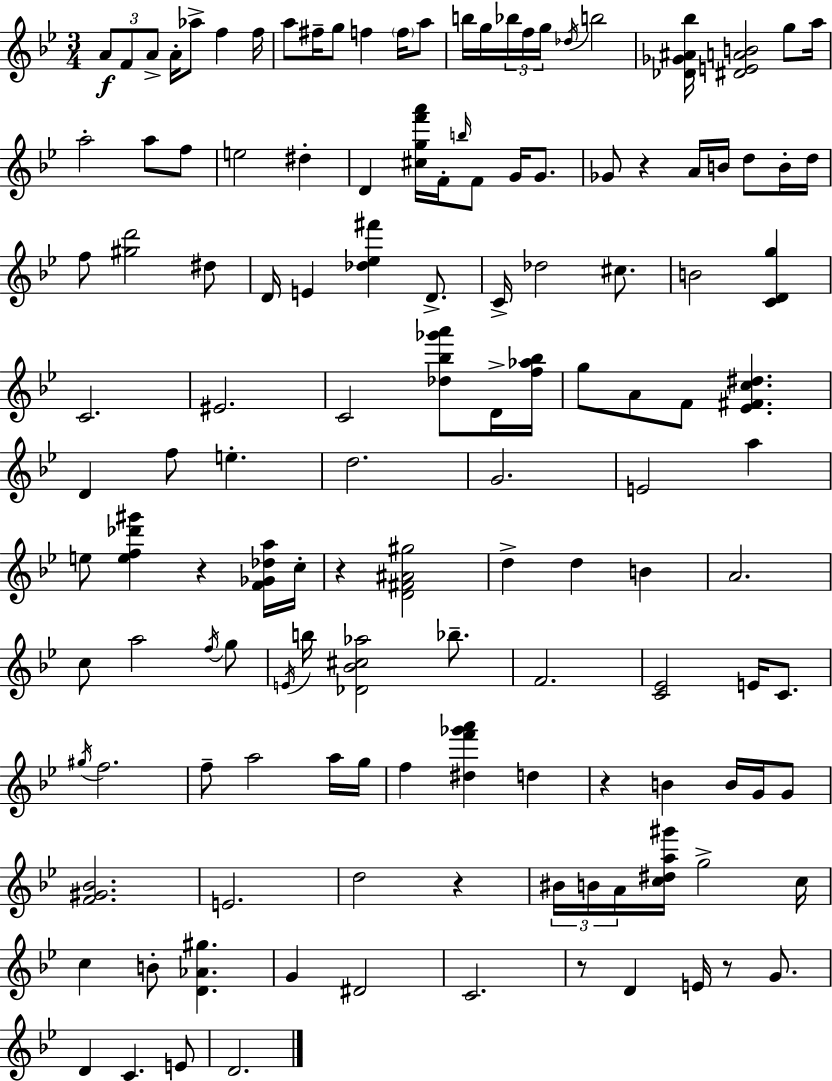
X:1
T:
M:3/4
L:1/8
K:Bb
(3!f!A F !accent!A .A/2 !accent!_a f2 f/2 | a !tenuto!^f/2 g =f2 =f/2 a | =b/2 g/2 (3_b/2 f/2 g/2 {/_d/2} =b4 | [_D_G^Ab]/2 [^D=E=A=B]4 =g =a/2 |
.a4 a f | =e4 .^d2 | D2 [^cgf'a']/2 .F/2 {=b/2} F G/2 G3/2 | _G z2 A/2 =B/2 d .=B/2 d/2 |
f [^gd']4 ^d | D/2 =E2 [_d_e^f']2 !accent!=D3/2 | !accent!C/2 _d4 ^c3/2 | =B4 [CDg]2 |
C6 | ^E6 | C4 [_db_g'a'] !accent!=D/2 [f_ab]/2 | g A F [E^Fc^d]3 |
D2 f .=e3 | d6 | G6 | =E4 a2 |
=e [=ef_d'^g']2 z2 [F_G_da]/2 .c/2 | z2 [D^F^A^g]4 | !accent!d2 d2 =B2 | A6 |
c a4 {/f/2} g | {/=E/2} =b/2 [_D_B^c_a]4 !tenuto!_b3/2 | F6 | [CE]4 =E/2 C3/2 |
{/^g/2} f6 | !tenuto!f a4 a/2 g/2 | f2 [^df'_g'a']2 =d2 | z2 =B2 =B/2 G/2 G |
[F^GB]6 | =E6 | d4 z2 | (3^B/2 =B/2 A/2 [c^da^g']/2 !accent!=g4 c/2 |
c2 .=B [D_A^g]3 | G2 ^D4 | C6 | z D2 =E/2 z G3/2 |
D2 C3 =E | D6 |]